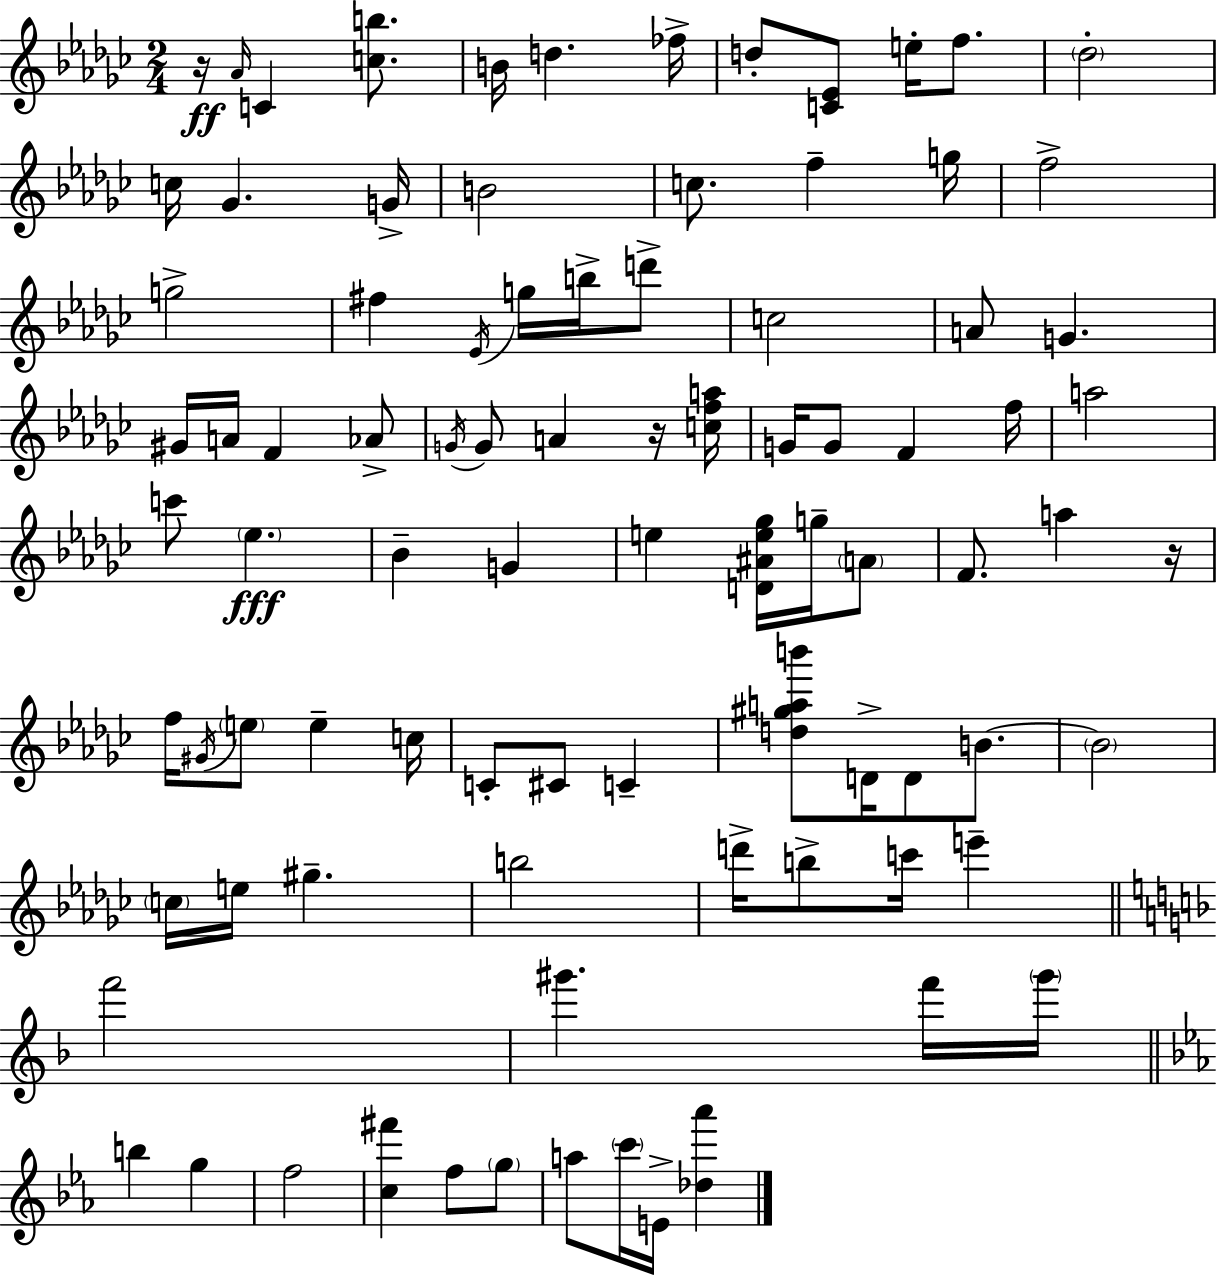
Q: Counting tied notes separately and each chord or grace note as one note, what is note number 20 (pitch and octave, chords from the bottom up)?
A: G5